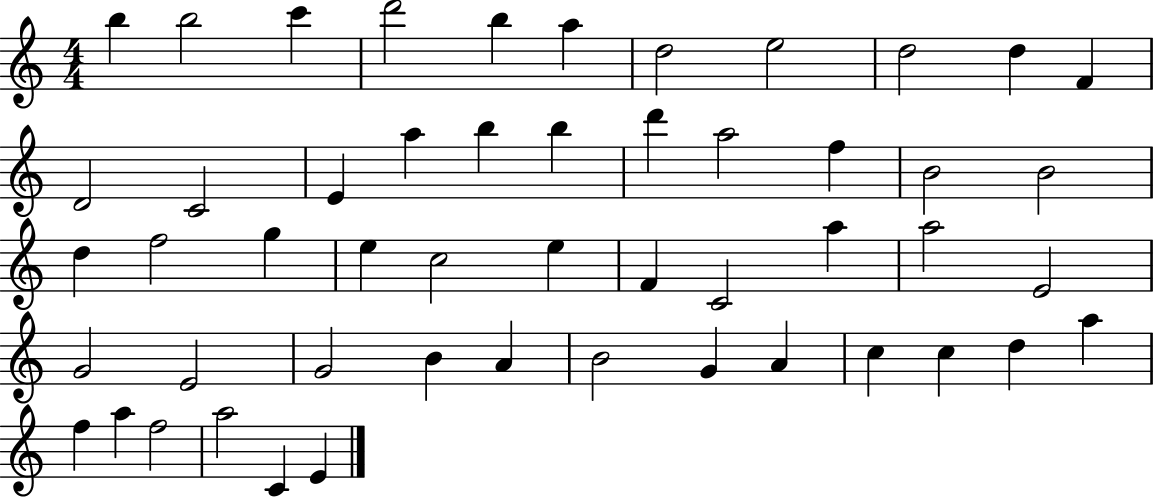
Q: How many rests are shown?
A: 0